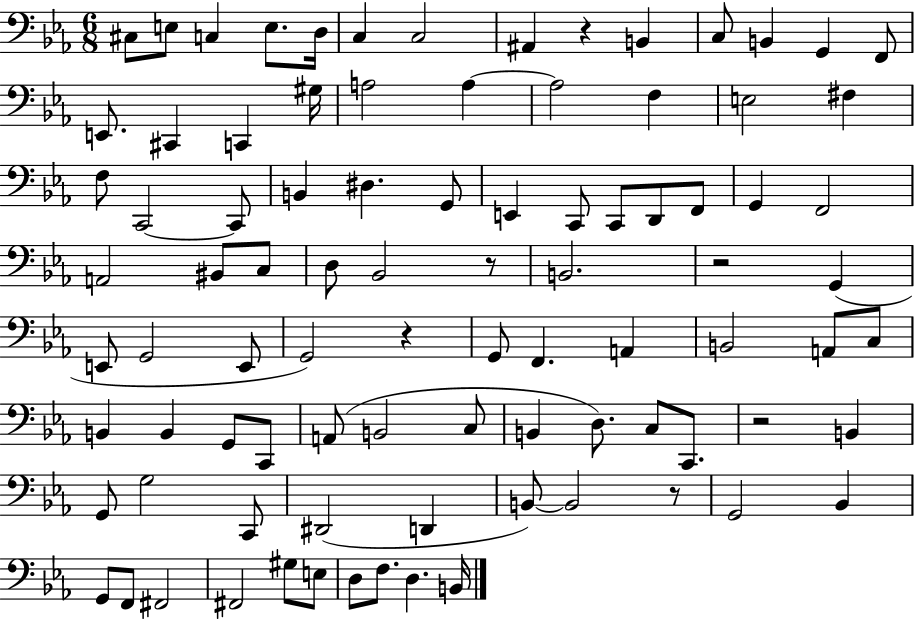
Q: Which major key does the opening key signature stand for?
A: Eb major